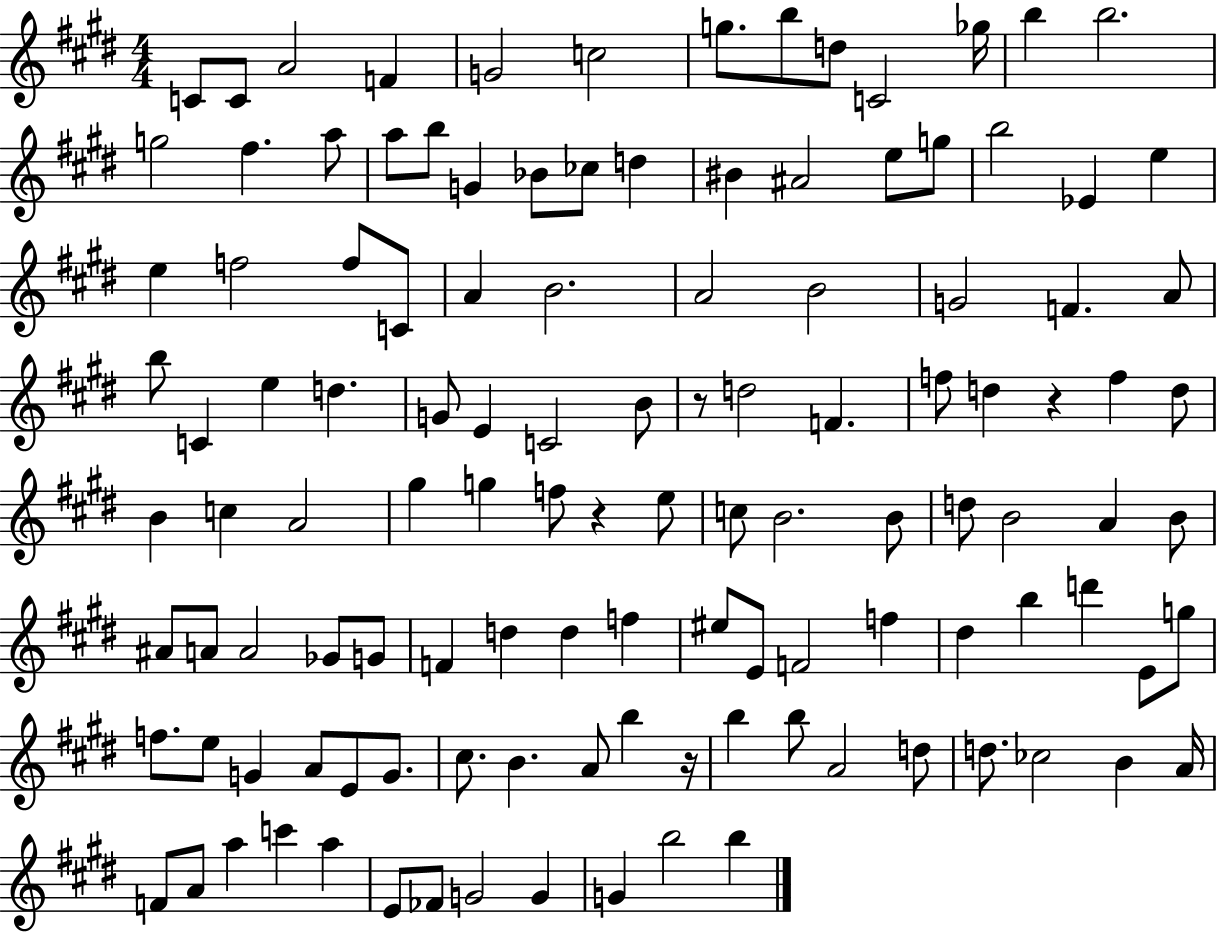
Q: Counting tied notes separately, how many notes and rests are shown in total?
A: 120